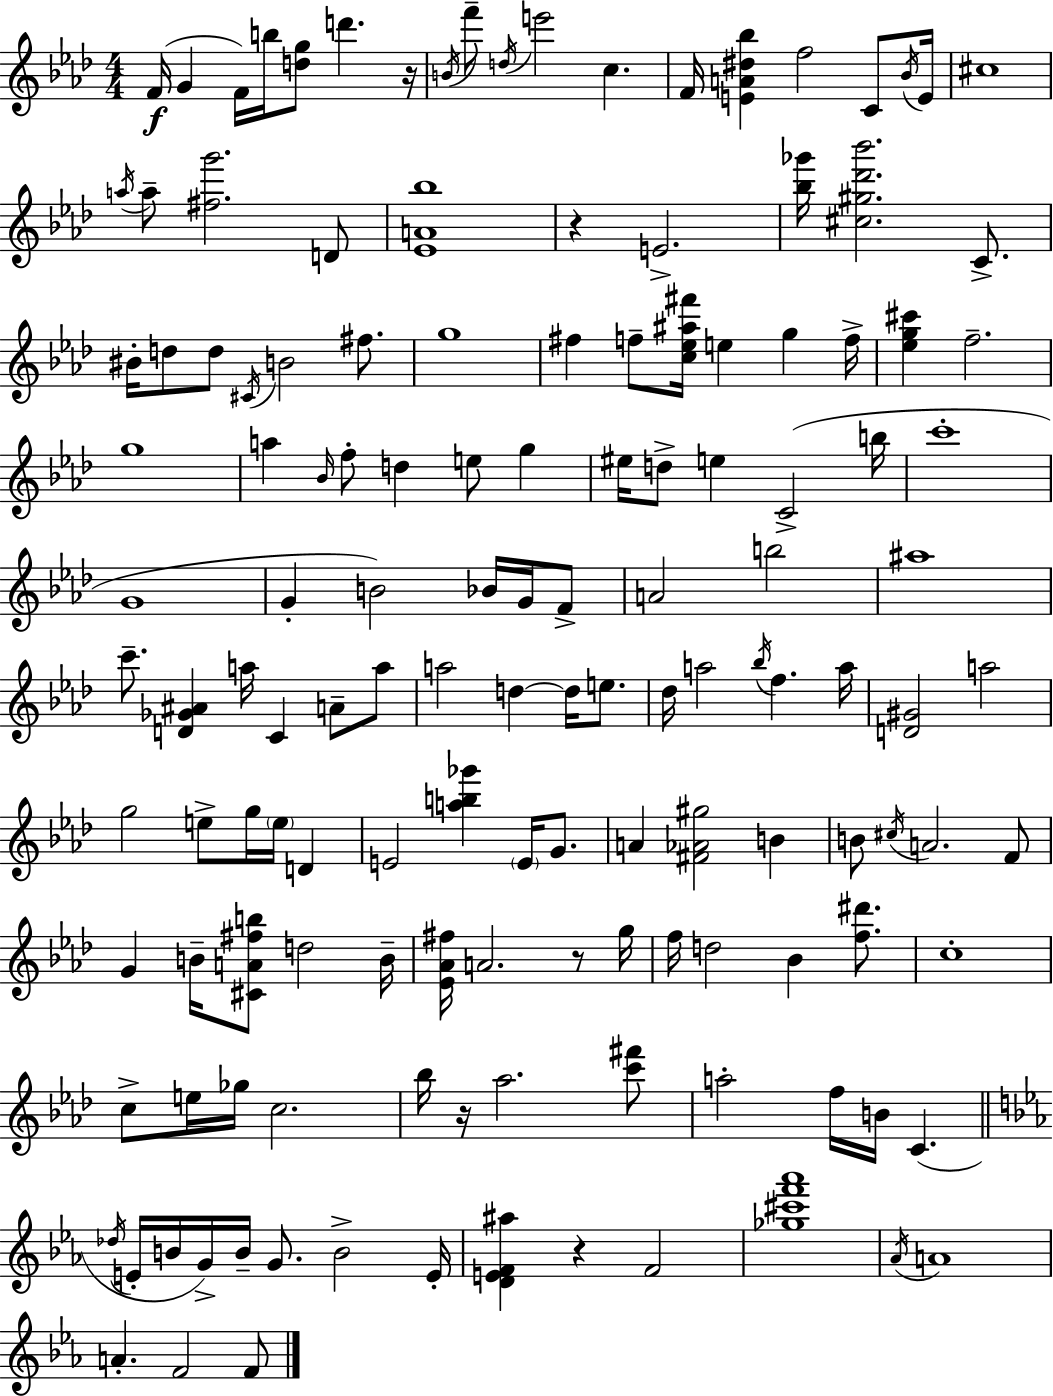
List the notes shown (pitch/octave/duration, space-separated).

F4/s G4/q F4/s B5/s [D5,G5]/e D6/q. R/s {B4/s} F6/e {D5/s} E6/h C5/q. F4/s [E4,A4,D#5,Bb5]/q F5/h C4/e {Bb4/s} E4/s C#5/w {A5/s} A5/e [F#5,G6]/h. D4/e [Eb4,A4,Bb5]/w R/q E4/h. [Bb5,Gb6]/s [C#5,G#5,Db6,Bb6]/h. C4/e. B#4/s D5/e D5/e {C#4/s} B4/h F#5/e. G5/w F#5/q F5/e [C5,Eb5,A#5,F#6]/s E5/q G5/q F5/s [Eb5,G5,C#6]/q F5/h. G5/w A5/q {Bb4/s} F5/e D5/q E5/e G5/q E#5/s D5/e E5/q C4/h B5/s C6/w G4/w G4/q B4/h Bb4/s G4/s F4/e A4/h B5/h A#5/w C6/e. [D4,Gb4,A#4]/q A5/s C4/q A4/e A5/e A5/h D5/q D5/s E5/e. Db5/s A5/h {Bb5/s} F5/q. A5/s [D4,G#4]/h A5/h G5/h E5/e G5/s E5/s D4/q E4/h [A5,B5,Gb6]/q E4/s G4/e. A4/q [F#4,Ab4,G#5]/h B4/q B4/e {C#5/s} A4/h. F4/e G4/q B4/s [C#4,A4,F#5,B5]/e D5/h B4/s [Eb4,Ab4,F#5]/s A4/h. R/e G5/s F5/s D5/h Bb4/q [F5,D#6]/e. C5/w C5/e E5/s Gb5/s C5/h. Bb5/s R/s Ab5/h. [C6,F#6]/e A5/h F5/s B4/s C4/q. {Db5/s} E4/s B4/s G4/s B4/s G4/e. B4/h E4/s [D4,E4,F4,A#5]/q R/q F4/h [Gb5,C#6,F6,Ab6]/w {Ab4/s} A4/w A4/q. F4/h F4/e